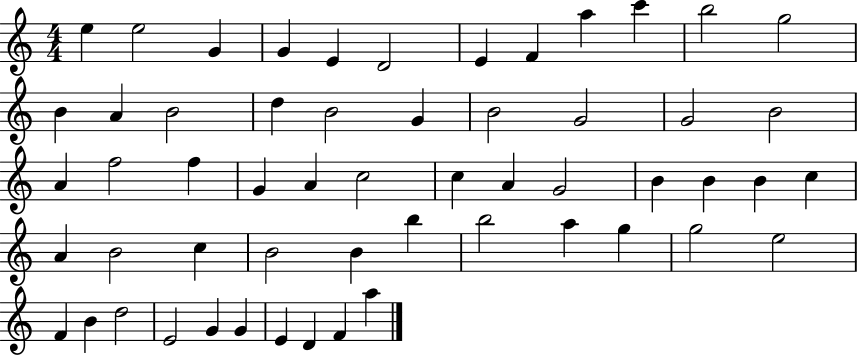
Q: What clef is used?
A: treble